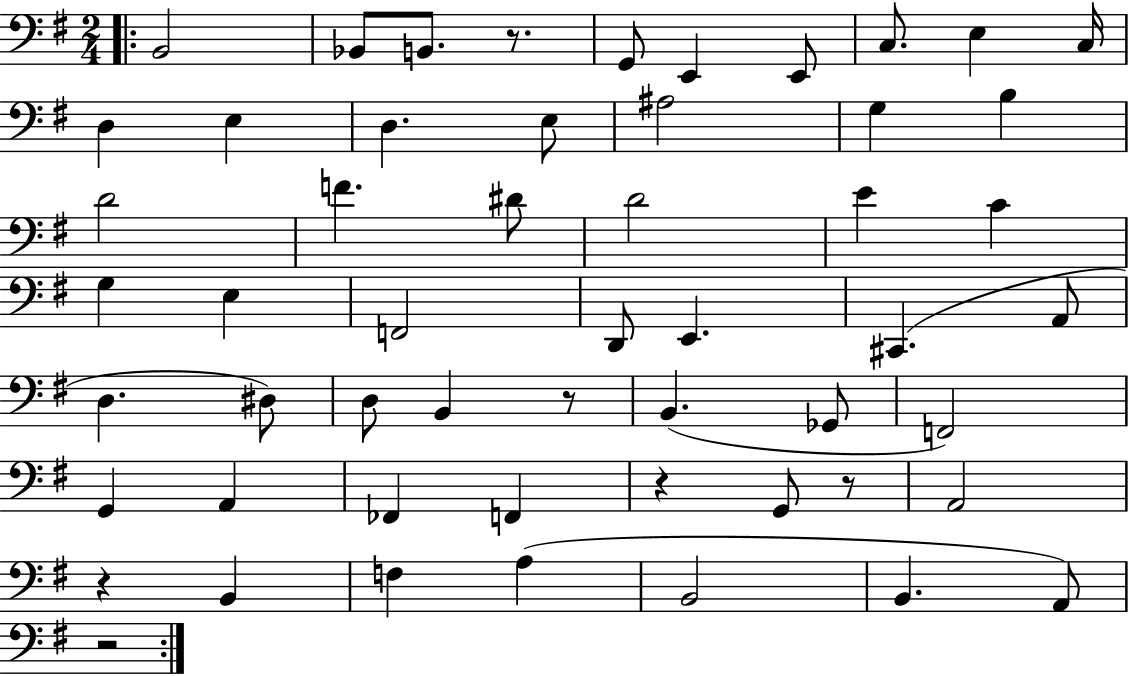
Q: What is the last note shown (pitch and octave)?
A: A2